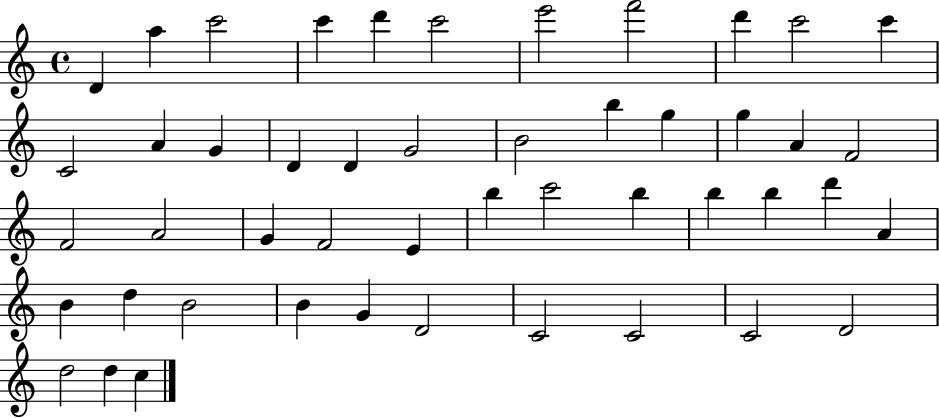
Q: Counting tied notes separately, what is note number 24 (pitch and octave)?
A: F4